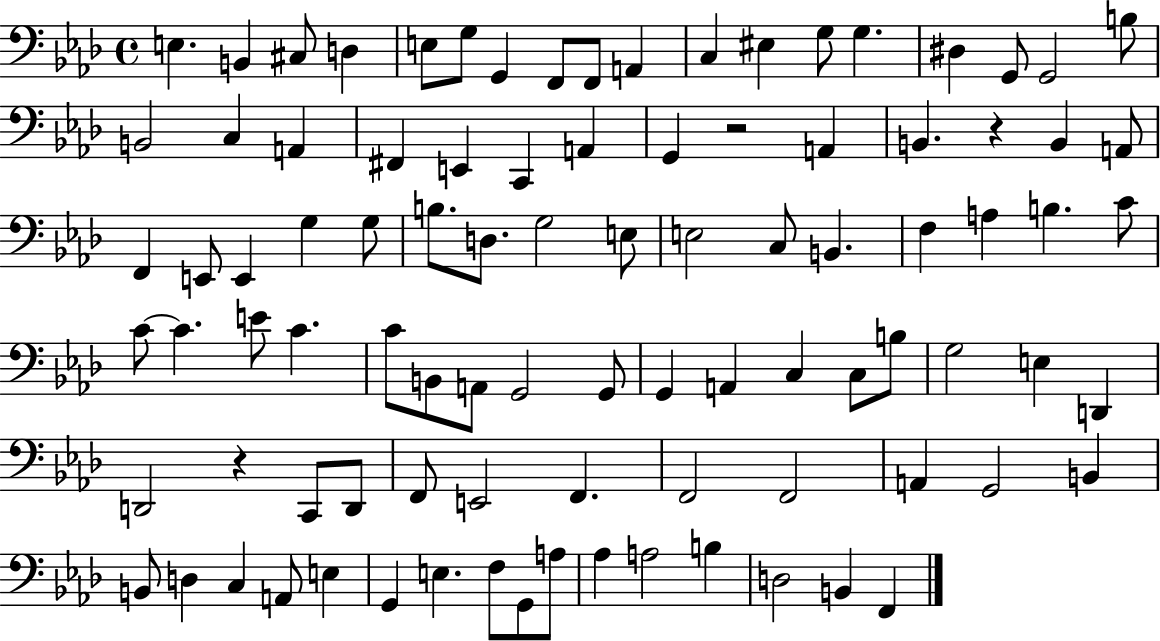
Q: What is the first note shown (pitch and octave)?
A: E3